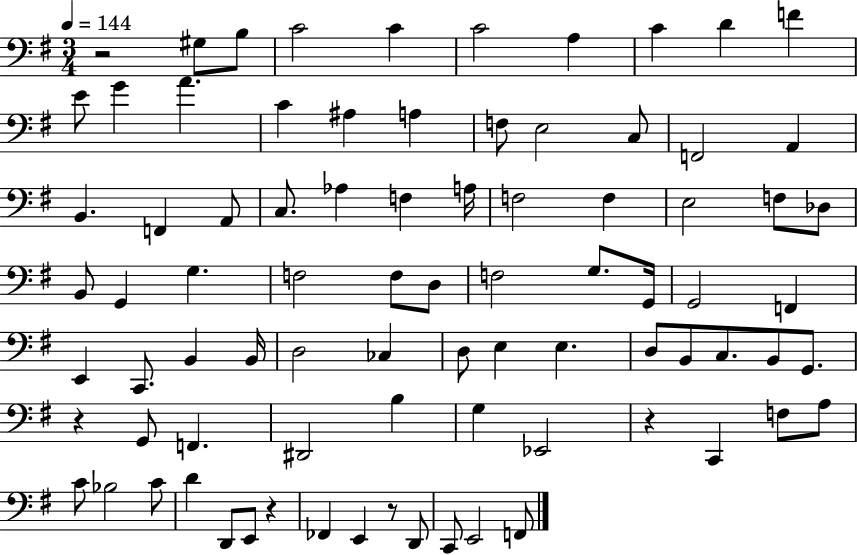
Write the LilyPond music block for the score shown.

{
  \clef bass
  \numericTimeSignature
  \time 3/4
  \key g \major
  \tempo 4 = 144
  r2 gis8 b8 | c'2 c'4 | c'2 a4 | c'4 d'4 f'4 | \break e'8 g'4 a'4. | c'4 ais4 a4 | f8 e2 c8 | f,2 a,4 | \break b,4. f,4 a,8 | c8. aes4 f4 a16 | f2 f4 | e2 f8 des8 | \break b,8 g,4 g4. | f2 f8 d8 | f2 g8. g,16 | g,2 f,4 | \break e,4 c,8. b,4 b,16 | d2 ces4 | d8 e4 e4. | d8 b,8 c8. b,8 g,8. | \break r4 g,8 f,4. | dis,2 b4 | g4 ees,2 | r4 c,4 f8 a8 | \break c'8 bes2 c'8 | d'4 d,8 e,8 r4 | fes,4 e,4 r8 d,8 | c,8 e,2 f,8 | \break \bar "|."
}